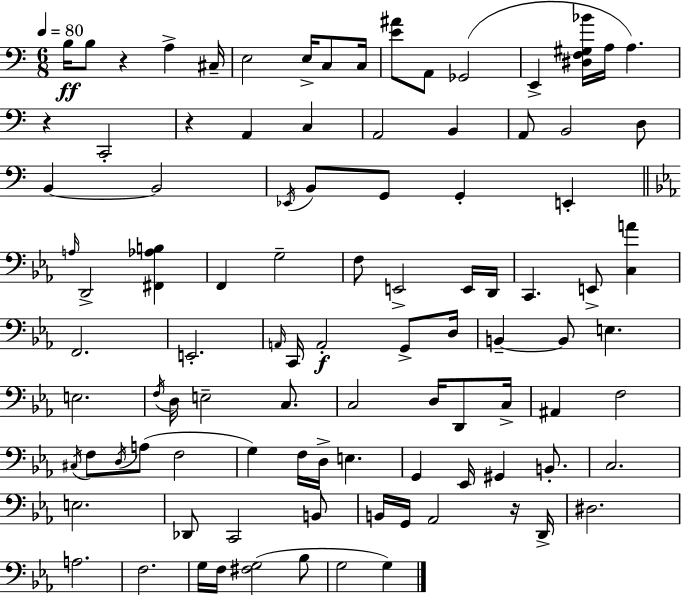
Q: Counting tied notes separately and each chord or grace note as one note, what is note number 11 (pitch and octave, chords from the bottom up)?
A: Gb2